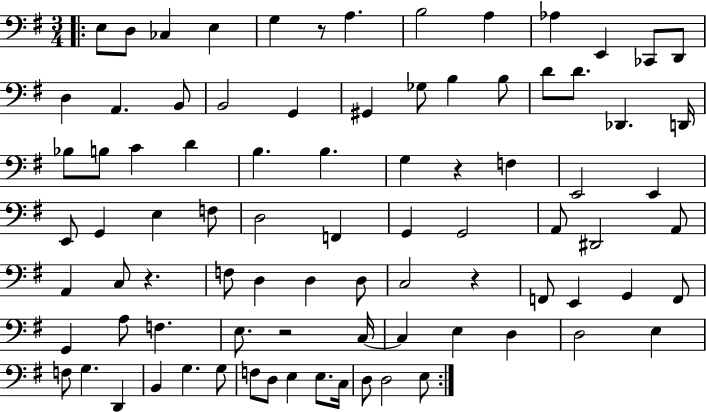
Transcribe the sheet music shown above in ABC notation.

X:1
T:
M:3/4
L:1/8
K:G clef=bass
|: E, D, _C,2 E,2 | G,2 z A,3 | B,4 A,2 | _A,2 E,,2 _C,, D,, |
D,2 A,,3 B,, | B,,4 G,,2 | ^G,,2 _G, B,2 B, | D D3/2 _D,,3 =D,,/2 |
_B, =B, C2 D2 | B,3 B,3 | G,2 z2 =F,2 | E,,4 E,,2 |
E,, G,,2 E,2 =F, | D,4 =F,,2 | G,,2 G,,4 | A,, ^D,,4 A,, |
A,,2 C, z3 | =F, D,2 D,2 D, | C,4 z2 | =F,, E,,2 G,,2 =F,, |
G,,2 A, =F,3 | E,3/2 z4 C,/2- | C,2 E,2 D,2 | D,4 E,2 |
=F, G,3 D,,2 | B,,2 G,3 G, | =F, D, E,2 E,3/2 C,/2 | D, D,4 E, :|